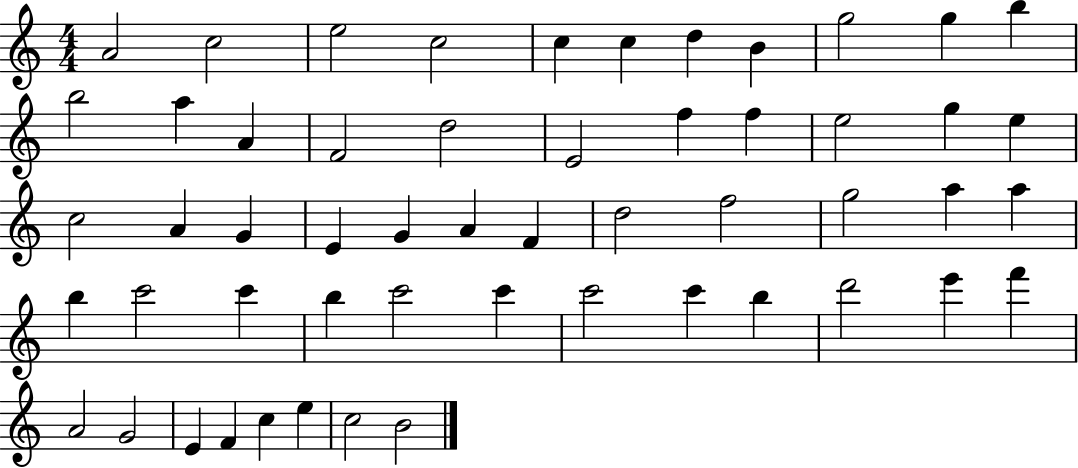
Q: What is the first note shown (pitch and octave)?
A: A4